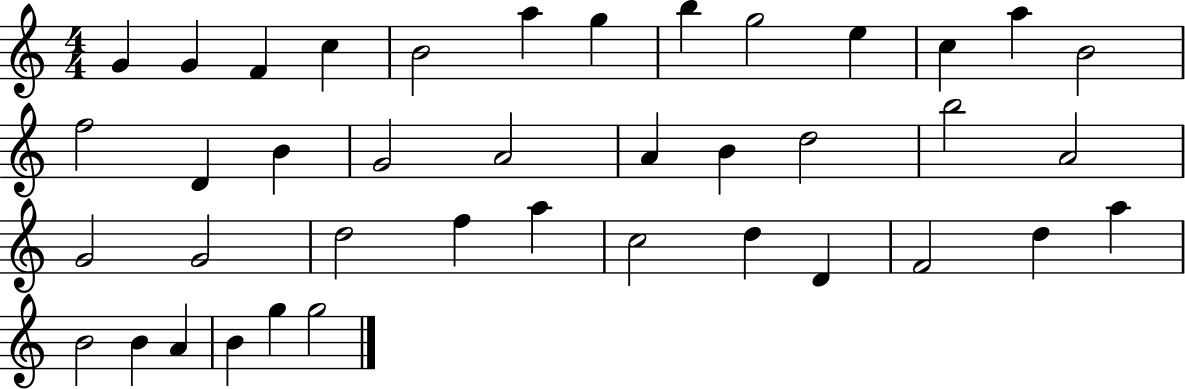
X:1
T:
M:4/4
L:1/8
K:C
G2 G2 F2 c2 | B4 a2 g2 | b2 g4 e2 | c2 a2 B4 |
f4 D2 B2 | G4 A4 | A2 B2 d4 | b4 A4 |
G4 G4 | d4 f2 a2 | c4 d2 D2 | F4 d2 a2 |
B4 B2 A2 | B2 g2 g4 |]